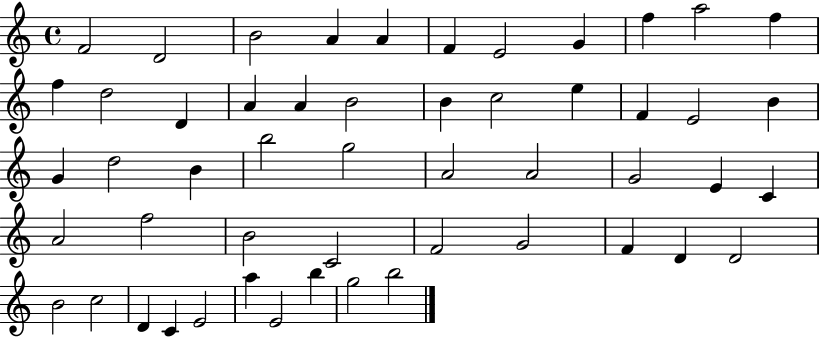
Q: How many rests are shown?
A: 0